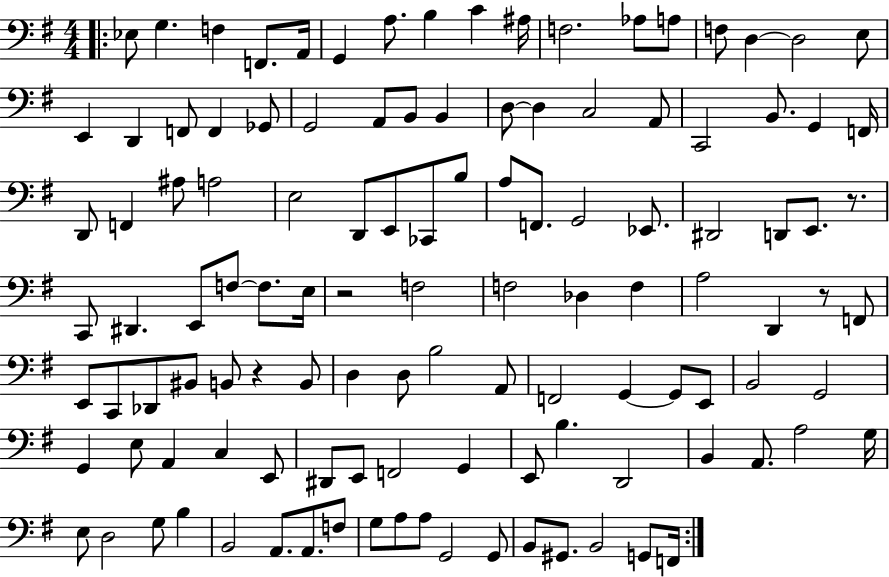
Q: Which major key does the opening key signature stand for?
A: G major